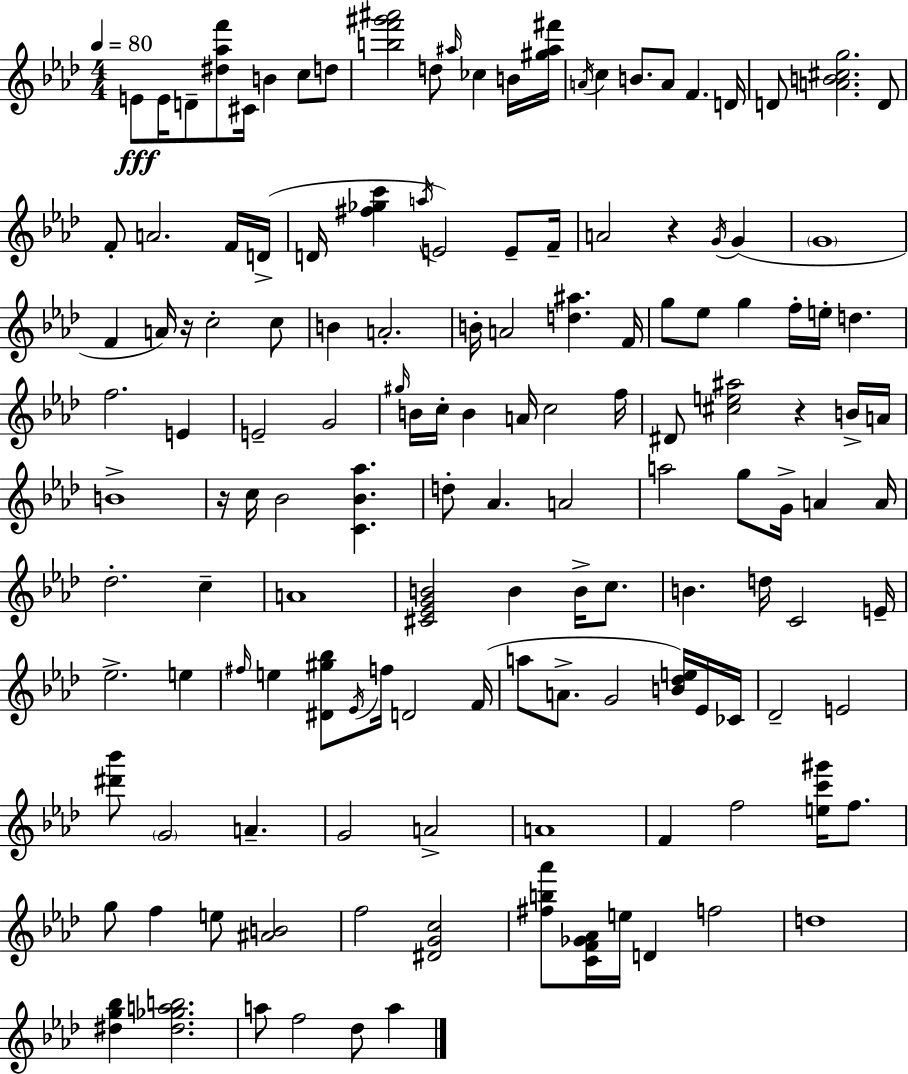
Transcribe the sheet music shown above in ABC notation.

X:1
T:
M:4/4
L:1/8
Q:1/4=80
K:Ab
!fff!=E =E/2 !tenuto!=D [^daf'] ^C/2 =B2 =c =d | [=bf'^g'^a']4 =d {^a/2} _c2 =B/2 [^g^a^f']/2 | {/=A/2} c2 =B3/2 =A F3 =D/2 | =D [=A=B^cg]6 =D |
.F =A6 F/2 (!accent!=D/2 | =D/2 [^f_gc']2 {/=a/2} =E4) !tenuto!=E !tenuto!=F/2 | =A4 z2 {/G/2} (G2 | G8 |
F2 =A/2) z/2 .c4 c | =B2 .=A6 | .=B/2 =A4 [=d^a]3 F/2 | g e g2 .f/2 .=e/2 =d3 |
f6 =E2 | !tenuto!=E4 G4 | {^g/2} =B/2 .c/2 =B2 =A/2 c4 f/2 | ^D [^c=e^a]4 z2 !accent!=B/2 =A/2 |
!accent!=B8 | z/2 c/2 B4 [CBa]3 | .=d A3 =A4 | =a4 g !accent!G/2 =A2 =A/2 |
.d6 !tenuto!c2 | =A8 | [^CEG=B]4 =B2 !accent!=B/2 =c3/2 | =B3 =d/2 C4 !tenuto!=E/2 |
!accent!e6 =e2 | {^f/2} =e2 [^D^gb] {/_E/2} =f/2 =D4 (=F/2 | =a !accent!=A3/2 G4 [=Bd=e]/2) _E/2 _C/2 | !tenuto!D4 =E4 |
[^d'b'] G4 !tenuto!=A3 | G4 !accent!=A4 | =A8 | F2 f4 [=ec'^g']/2 f3/2 |
g f2 =e [^A=B]4 | f4 [^DGc]4 | [^f=ba'] [C=F_GA]/2 =e/2 =D2 =f4 | =d8 |
[^dgb]2 [^d_g=a=b]6 | =a f4 d =a2 |]